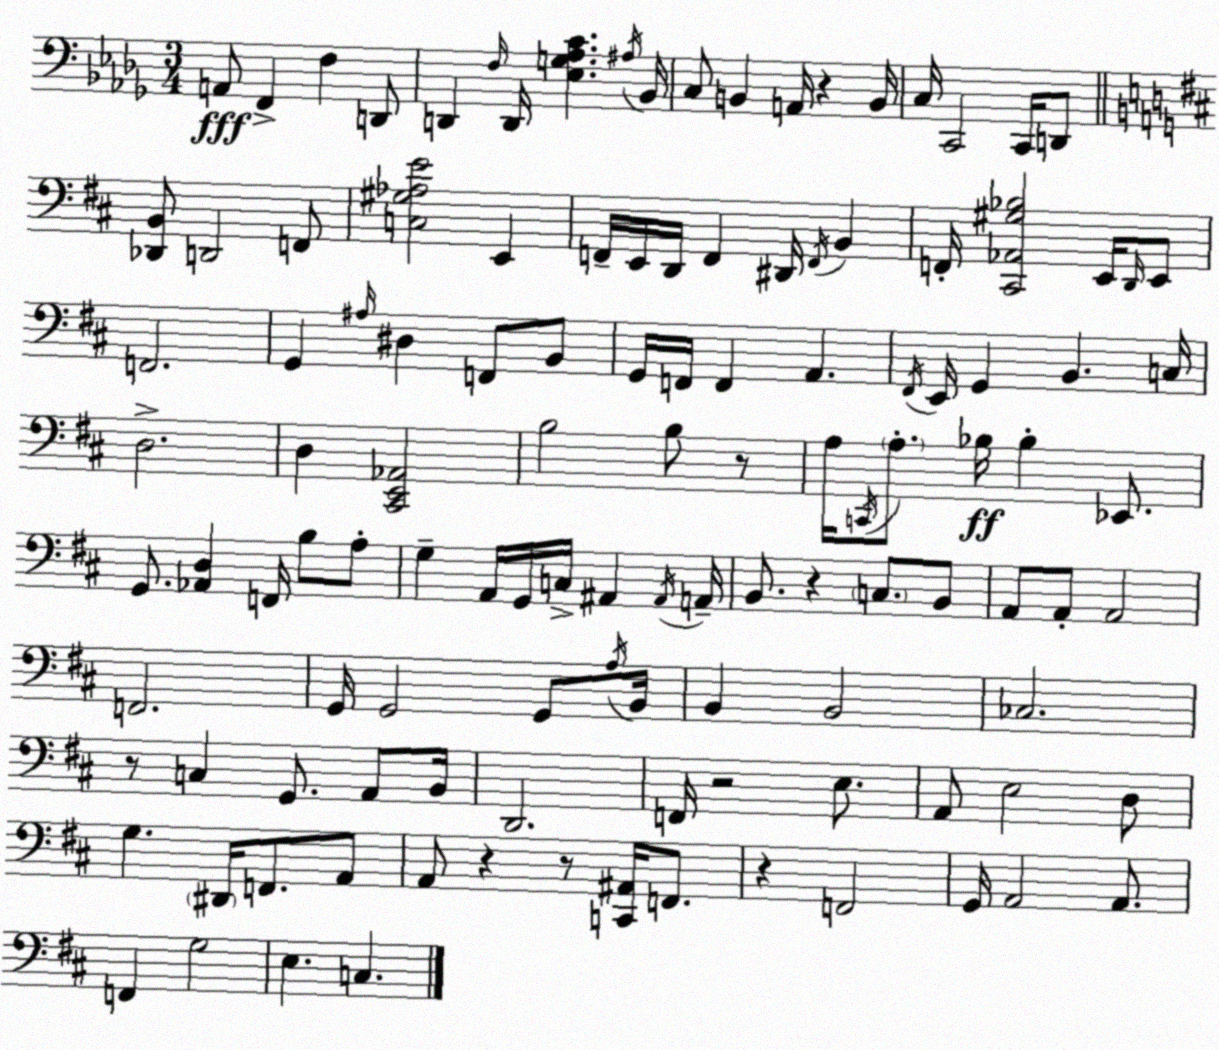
X:1
T:
M:3/4
L:1/8
K:Bbm clef=bass
!fff!=A,, !accent!F,,2 F,2 =D,, | =D,,2 {F,/2} =D,,/2 [E,=G,A,C]3 {/^A,/2} B,,/2 | C, =B,,2 =A,,/2 z2 =B,,/2 | C,/2 C,,4 C,,/2 =D,, ||
K:Bm clef=bass
[_D,,B,,] =D,,4 =F,, | [=C,^G,_A,E]4 E,,2 | !tenuto!=F,,/2 E,,/2 D,,/2 =F,,2 ^D,,/2 {/=F,,/2} B,,2 | .=F,,/2 [C,,_A,,^G,_B,]4 E,,/2 {D,,/2} E,, |
=F,,6 | G,,2 {^A,/2} ^D,2 =F,, B,, | G,,/2 =F,,/2 =F,,2 A,,3 | {/F,,/2} E,,/2 G,,2 B,,3 =C,/2 |
!accent!D,6 | D,2 [C,,E,,_A,,]4 | B,4 B, z | A,/2 {/=C,,/2} .A,3/2 !ff!_B,/2 ._B,2 _E,,3/2 |
G,,3/2 [_A,,D,]2 =F,,/2 B, .=A, | !tenuto!G,2 A,,/2 G,,/2 !accent!=C,/2 ^A,,2 {/^A,,/2} !tenuto!=A,,/2 | B,,3/2 z2 =C,3/2 B,, | A,, .A,, A,,4 |
=F,,6 | G,,/2 G,,4 G,, {/A,/2} B,,/2 | B,,2 B,,4 | _C,6 |
z =C,2 G,,3/2 A,, B,,/2 | D,,6 | =F,,/2 z4 E,3/2 | A,, E,4 D, |
G,3 ^D,,/2 =F,,3/2 A,, | A,, z2 z [=C,,^A,,]/2 =F,,3/2 | z2 =F,,4 | G,,/2 A,,4 A,,3/2 |
=F,,2 G,4 | E,3 =C,3 |]